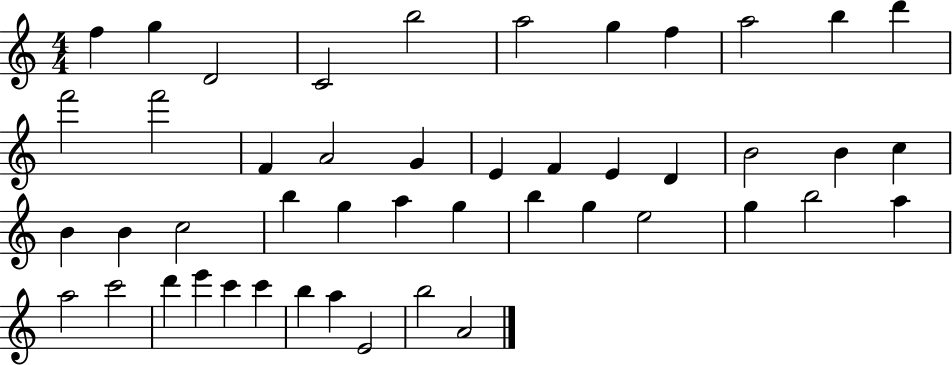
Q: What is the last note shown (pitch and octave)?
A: A4